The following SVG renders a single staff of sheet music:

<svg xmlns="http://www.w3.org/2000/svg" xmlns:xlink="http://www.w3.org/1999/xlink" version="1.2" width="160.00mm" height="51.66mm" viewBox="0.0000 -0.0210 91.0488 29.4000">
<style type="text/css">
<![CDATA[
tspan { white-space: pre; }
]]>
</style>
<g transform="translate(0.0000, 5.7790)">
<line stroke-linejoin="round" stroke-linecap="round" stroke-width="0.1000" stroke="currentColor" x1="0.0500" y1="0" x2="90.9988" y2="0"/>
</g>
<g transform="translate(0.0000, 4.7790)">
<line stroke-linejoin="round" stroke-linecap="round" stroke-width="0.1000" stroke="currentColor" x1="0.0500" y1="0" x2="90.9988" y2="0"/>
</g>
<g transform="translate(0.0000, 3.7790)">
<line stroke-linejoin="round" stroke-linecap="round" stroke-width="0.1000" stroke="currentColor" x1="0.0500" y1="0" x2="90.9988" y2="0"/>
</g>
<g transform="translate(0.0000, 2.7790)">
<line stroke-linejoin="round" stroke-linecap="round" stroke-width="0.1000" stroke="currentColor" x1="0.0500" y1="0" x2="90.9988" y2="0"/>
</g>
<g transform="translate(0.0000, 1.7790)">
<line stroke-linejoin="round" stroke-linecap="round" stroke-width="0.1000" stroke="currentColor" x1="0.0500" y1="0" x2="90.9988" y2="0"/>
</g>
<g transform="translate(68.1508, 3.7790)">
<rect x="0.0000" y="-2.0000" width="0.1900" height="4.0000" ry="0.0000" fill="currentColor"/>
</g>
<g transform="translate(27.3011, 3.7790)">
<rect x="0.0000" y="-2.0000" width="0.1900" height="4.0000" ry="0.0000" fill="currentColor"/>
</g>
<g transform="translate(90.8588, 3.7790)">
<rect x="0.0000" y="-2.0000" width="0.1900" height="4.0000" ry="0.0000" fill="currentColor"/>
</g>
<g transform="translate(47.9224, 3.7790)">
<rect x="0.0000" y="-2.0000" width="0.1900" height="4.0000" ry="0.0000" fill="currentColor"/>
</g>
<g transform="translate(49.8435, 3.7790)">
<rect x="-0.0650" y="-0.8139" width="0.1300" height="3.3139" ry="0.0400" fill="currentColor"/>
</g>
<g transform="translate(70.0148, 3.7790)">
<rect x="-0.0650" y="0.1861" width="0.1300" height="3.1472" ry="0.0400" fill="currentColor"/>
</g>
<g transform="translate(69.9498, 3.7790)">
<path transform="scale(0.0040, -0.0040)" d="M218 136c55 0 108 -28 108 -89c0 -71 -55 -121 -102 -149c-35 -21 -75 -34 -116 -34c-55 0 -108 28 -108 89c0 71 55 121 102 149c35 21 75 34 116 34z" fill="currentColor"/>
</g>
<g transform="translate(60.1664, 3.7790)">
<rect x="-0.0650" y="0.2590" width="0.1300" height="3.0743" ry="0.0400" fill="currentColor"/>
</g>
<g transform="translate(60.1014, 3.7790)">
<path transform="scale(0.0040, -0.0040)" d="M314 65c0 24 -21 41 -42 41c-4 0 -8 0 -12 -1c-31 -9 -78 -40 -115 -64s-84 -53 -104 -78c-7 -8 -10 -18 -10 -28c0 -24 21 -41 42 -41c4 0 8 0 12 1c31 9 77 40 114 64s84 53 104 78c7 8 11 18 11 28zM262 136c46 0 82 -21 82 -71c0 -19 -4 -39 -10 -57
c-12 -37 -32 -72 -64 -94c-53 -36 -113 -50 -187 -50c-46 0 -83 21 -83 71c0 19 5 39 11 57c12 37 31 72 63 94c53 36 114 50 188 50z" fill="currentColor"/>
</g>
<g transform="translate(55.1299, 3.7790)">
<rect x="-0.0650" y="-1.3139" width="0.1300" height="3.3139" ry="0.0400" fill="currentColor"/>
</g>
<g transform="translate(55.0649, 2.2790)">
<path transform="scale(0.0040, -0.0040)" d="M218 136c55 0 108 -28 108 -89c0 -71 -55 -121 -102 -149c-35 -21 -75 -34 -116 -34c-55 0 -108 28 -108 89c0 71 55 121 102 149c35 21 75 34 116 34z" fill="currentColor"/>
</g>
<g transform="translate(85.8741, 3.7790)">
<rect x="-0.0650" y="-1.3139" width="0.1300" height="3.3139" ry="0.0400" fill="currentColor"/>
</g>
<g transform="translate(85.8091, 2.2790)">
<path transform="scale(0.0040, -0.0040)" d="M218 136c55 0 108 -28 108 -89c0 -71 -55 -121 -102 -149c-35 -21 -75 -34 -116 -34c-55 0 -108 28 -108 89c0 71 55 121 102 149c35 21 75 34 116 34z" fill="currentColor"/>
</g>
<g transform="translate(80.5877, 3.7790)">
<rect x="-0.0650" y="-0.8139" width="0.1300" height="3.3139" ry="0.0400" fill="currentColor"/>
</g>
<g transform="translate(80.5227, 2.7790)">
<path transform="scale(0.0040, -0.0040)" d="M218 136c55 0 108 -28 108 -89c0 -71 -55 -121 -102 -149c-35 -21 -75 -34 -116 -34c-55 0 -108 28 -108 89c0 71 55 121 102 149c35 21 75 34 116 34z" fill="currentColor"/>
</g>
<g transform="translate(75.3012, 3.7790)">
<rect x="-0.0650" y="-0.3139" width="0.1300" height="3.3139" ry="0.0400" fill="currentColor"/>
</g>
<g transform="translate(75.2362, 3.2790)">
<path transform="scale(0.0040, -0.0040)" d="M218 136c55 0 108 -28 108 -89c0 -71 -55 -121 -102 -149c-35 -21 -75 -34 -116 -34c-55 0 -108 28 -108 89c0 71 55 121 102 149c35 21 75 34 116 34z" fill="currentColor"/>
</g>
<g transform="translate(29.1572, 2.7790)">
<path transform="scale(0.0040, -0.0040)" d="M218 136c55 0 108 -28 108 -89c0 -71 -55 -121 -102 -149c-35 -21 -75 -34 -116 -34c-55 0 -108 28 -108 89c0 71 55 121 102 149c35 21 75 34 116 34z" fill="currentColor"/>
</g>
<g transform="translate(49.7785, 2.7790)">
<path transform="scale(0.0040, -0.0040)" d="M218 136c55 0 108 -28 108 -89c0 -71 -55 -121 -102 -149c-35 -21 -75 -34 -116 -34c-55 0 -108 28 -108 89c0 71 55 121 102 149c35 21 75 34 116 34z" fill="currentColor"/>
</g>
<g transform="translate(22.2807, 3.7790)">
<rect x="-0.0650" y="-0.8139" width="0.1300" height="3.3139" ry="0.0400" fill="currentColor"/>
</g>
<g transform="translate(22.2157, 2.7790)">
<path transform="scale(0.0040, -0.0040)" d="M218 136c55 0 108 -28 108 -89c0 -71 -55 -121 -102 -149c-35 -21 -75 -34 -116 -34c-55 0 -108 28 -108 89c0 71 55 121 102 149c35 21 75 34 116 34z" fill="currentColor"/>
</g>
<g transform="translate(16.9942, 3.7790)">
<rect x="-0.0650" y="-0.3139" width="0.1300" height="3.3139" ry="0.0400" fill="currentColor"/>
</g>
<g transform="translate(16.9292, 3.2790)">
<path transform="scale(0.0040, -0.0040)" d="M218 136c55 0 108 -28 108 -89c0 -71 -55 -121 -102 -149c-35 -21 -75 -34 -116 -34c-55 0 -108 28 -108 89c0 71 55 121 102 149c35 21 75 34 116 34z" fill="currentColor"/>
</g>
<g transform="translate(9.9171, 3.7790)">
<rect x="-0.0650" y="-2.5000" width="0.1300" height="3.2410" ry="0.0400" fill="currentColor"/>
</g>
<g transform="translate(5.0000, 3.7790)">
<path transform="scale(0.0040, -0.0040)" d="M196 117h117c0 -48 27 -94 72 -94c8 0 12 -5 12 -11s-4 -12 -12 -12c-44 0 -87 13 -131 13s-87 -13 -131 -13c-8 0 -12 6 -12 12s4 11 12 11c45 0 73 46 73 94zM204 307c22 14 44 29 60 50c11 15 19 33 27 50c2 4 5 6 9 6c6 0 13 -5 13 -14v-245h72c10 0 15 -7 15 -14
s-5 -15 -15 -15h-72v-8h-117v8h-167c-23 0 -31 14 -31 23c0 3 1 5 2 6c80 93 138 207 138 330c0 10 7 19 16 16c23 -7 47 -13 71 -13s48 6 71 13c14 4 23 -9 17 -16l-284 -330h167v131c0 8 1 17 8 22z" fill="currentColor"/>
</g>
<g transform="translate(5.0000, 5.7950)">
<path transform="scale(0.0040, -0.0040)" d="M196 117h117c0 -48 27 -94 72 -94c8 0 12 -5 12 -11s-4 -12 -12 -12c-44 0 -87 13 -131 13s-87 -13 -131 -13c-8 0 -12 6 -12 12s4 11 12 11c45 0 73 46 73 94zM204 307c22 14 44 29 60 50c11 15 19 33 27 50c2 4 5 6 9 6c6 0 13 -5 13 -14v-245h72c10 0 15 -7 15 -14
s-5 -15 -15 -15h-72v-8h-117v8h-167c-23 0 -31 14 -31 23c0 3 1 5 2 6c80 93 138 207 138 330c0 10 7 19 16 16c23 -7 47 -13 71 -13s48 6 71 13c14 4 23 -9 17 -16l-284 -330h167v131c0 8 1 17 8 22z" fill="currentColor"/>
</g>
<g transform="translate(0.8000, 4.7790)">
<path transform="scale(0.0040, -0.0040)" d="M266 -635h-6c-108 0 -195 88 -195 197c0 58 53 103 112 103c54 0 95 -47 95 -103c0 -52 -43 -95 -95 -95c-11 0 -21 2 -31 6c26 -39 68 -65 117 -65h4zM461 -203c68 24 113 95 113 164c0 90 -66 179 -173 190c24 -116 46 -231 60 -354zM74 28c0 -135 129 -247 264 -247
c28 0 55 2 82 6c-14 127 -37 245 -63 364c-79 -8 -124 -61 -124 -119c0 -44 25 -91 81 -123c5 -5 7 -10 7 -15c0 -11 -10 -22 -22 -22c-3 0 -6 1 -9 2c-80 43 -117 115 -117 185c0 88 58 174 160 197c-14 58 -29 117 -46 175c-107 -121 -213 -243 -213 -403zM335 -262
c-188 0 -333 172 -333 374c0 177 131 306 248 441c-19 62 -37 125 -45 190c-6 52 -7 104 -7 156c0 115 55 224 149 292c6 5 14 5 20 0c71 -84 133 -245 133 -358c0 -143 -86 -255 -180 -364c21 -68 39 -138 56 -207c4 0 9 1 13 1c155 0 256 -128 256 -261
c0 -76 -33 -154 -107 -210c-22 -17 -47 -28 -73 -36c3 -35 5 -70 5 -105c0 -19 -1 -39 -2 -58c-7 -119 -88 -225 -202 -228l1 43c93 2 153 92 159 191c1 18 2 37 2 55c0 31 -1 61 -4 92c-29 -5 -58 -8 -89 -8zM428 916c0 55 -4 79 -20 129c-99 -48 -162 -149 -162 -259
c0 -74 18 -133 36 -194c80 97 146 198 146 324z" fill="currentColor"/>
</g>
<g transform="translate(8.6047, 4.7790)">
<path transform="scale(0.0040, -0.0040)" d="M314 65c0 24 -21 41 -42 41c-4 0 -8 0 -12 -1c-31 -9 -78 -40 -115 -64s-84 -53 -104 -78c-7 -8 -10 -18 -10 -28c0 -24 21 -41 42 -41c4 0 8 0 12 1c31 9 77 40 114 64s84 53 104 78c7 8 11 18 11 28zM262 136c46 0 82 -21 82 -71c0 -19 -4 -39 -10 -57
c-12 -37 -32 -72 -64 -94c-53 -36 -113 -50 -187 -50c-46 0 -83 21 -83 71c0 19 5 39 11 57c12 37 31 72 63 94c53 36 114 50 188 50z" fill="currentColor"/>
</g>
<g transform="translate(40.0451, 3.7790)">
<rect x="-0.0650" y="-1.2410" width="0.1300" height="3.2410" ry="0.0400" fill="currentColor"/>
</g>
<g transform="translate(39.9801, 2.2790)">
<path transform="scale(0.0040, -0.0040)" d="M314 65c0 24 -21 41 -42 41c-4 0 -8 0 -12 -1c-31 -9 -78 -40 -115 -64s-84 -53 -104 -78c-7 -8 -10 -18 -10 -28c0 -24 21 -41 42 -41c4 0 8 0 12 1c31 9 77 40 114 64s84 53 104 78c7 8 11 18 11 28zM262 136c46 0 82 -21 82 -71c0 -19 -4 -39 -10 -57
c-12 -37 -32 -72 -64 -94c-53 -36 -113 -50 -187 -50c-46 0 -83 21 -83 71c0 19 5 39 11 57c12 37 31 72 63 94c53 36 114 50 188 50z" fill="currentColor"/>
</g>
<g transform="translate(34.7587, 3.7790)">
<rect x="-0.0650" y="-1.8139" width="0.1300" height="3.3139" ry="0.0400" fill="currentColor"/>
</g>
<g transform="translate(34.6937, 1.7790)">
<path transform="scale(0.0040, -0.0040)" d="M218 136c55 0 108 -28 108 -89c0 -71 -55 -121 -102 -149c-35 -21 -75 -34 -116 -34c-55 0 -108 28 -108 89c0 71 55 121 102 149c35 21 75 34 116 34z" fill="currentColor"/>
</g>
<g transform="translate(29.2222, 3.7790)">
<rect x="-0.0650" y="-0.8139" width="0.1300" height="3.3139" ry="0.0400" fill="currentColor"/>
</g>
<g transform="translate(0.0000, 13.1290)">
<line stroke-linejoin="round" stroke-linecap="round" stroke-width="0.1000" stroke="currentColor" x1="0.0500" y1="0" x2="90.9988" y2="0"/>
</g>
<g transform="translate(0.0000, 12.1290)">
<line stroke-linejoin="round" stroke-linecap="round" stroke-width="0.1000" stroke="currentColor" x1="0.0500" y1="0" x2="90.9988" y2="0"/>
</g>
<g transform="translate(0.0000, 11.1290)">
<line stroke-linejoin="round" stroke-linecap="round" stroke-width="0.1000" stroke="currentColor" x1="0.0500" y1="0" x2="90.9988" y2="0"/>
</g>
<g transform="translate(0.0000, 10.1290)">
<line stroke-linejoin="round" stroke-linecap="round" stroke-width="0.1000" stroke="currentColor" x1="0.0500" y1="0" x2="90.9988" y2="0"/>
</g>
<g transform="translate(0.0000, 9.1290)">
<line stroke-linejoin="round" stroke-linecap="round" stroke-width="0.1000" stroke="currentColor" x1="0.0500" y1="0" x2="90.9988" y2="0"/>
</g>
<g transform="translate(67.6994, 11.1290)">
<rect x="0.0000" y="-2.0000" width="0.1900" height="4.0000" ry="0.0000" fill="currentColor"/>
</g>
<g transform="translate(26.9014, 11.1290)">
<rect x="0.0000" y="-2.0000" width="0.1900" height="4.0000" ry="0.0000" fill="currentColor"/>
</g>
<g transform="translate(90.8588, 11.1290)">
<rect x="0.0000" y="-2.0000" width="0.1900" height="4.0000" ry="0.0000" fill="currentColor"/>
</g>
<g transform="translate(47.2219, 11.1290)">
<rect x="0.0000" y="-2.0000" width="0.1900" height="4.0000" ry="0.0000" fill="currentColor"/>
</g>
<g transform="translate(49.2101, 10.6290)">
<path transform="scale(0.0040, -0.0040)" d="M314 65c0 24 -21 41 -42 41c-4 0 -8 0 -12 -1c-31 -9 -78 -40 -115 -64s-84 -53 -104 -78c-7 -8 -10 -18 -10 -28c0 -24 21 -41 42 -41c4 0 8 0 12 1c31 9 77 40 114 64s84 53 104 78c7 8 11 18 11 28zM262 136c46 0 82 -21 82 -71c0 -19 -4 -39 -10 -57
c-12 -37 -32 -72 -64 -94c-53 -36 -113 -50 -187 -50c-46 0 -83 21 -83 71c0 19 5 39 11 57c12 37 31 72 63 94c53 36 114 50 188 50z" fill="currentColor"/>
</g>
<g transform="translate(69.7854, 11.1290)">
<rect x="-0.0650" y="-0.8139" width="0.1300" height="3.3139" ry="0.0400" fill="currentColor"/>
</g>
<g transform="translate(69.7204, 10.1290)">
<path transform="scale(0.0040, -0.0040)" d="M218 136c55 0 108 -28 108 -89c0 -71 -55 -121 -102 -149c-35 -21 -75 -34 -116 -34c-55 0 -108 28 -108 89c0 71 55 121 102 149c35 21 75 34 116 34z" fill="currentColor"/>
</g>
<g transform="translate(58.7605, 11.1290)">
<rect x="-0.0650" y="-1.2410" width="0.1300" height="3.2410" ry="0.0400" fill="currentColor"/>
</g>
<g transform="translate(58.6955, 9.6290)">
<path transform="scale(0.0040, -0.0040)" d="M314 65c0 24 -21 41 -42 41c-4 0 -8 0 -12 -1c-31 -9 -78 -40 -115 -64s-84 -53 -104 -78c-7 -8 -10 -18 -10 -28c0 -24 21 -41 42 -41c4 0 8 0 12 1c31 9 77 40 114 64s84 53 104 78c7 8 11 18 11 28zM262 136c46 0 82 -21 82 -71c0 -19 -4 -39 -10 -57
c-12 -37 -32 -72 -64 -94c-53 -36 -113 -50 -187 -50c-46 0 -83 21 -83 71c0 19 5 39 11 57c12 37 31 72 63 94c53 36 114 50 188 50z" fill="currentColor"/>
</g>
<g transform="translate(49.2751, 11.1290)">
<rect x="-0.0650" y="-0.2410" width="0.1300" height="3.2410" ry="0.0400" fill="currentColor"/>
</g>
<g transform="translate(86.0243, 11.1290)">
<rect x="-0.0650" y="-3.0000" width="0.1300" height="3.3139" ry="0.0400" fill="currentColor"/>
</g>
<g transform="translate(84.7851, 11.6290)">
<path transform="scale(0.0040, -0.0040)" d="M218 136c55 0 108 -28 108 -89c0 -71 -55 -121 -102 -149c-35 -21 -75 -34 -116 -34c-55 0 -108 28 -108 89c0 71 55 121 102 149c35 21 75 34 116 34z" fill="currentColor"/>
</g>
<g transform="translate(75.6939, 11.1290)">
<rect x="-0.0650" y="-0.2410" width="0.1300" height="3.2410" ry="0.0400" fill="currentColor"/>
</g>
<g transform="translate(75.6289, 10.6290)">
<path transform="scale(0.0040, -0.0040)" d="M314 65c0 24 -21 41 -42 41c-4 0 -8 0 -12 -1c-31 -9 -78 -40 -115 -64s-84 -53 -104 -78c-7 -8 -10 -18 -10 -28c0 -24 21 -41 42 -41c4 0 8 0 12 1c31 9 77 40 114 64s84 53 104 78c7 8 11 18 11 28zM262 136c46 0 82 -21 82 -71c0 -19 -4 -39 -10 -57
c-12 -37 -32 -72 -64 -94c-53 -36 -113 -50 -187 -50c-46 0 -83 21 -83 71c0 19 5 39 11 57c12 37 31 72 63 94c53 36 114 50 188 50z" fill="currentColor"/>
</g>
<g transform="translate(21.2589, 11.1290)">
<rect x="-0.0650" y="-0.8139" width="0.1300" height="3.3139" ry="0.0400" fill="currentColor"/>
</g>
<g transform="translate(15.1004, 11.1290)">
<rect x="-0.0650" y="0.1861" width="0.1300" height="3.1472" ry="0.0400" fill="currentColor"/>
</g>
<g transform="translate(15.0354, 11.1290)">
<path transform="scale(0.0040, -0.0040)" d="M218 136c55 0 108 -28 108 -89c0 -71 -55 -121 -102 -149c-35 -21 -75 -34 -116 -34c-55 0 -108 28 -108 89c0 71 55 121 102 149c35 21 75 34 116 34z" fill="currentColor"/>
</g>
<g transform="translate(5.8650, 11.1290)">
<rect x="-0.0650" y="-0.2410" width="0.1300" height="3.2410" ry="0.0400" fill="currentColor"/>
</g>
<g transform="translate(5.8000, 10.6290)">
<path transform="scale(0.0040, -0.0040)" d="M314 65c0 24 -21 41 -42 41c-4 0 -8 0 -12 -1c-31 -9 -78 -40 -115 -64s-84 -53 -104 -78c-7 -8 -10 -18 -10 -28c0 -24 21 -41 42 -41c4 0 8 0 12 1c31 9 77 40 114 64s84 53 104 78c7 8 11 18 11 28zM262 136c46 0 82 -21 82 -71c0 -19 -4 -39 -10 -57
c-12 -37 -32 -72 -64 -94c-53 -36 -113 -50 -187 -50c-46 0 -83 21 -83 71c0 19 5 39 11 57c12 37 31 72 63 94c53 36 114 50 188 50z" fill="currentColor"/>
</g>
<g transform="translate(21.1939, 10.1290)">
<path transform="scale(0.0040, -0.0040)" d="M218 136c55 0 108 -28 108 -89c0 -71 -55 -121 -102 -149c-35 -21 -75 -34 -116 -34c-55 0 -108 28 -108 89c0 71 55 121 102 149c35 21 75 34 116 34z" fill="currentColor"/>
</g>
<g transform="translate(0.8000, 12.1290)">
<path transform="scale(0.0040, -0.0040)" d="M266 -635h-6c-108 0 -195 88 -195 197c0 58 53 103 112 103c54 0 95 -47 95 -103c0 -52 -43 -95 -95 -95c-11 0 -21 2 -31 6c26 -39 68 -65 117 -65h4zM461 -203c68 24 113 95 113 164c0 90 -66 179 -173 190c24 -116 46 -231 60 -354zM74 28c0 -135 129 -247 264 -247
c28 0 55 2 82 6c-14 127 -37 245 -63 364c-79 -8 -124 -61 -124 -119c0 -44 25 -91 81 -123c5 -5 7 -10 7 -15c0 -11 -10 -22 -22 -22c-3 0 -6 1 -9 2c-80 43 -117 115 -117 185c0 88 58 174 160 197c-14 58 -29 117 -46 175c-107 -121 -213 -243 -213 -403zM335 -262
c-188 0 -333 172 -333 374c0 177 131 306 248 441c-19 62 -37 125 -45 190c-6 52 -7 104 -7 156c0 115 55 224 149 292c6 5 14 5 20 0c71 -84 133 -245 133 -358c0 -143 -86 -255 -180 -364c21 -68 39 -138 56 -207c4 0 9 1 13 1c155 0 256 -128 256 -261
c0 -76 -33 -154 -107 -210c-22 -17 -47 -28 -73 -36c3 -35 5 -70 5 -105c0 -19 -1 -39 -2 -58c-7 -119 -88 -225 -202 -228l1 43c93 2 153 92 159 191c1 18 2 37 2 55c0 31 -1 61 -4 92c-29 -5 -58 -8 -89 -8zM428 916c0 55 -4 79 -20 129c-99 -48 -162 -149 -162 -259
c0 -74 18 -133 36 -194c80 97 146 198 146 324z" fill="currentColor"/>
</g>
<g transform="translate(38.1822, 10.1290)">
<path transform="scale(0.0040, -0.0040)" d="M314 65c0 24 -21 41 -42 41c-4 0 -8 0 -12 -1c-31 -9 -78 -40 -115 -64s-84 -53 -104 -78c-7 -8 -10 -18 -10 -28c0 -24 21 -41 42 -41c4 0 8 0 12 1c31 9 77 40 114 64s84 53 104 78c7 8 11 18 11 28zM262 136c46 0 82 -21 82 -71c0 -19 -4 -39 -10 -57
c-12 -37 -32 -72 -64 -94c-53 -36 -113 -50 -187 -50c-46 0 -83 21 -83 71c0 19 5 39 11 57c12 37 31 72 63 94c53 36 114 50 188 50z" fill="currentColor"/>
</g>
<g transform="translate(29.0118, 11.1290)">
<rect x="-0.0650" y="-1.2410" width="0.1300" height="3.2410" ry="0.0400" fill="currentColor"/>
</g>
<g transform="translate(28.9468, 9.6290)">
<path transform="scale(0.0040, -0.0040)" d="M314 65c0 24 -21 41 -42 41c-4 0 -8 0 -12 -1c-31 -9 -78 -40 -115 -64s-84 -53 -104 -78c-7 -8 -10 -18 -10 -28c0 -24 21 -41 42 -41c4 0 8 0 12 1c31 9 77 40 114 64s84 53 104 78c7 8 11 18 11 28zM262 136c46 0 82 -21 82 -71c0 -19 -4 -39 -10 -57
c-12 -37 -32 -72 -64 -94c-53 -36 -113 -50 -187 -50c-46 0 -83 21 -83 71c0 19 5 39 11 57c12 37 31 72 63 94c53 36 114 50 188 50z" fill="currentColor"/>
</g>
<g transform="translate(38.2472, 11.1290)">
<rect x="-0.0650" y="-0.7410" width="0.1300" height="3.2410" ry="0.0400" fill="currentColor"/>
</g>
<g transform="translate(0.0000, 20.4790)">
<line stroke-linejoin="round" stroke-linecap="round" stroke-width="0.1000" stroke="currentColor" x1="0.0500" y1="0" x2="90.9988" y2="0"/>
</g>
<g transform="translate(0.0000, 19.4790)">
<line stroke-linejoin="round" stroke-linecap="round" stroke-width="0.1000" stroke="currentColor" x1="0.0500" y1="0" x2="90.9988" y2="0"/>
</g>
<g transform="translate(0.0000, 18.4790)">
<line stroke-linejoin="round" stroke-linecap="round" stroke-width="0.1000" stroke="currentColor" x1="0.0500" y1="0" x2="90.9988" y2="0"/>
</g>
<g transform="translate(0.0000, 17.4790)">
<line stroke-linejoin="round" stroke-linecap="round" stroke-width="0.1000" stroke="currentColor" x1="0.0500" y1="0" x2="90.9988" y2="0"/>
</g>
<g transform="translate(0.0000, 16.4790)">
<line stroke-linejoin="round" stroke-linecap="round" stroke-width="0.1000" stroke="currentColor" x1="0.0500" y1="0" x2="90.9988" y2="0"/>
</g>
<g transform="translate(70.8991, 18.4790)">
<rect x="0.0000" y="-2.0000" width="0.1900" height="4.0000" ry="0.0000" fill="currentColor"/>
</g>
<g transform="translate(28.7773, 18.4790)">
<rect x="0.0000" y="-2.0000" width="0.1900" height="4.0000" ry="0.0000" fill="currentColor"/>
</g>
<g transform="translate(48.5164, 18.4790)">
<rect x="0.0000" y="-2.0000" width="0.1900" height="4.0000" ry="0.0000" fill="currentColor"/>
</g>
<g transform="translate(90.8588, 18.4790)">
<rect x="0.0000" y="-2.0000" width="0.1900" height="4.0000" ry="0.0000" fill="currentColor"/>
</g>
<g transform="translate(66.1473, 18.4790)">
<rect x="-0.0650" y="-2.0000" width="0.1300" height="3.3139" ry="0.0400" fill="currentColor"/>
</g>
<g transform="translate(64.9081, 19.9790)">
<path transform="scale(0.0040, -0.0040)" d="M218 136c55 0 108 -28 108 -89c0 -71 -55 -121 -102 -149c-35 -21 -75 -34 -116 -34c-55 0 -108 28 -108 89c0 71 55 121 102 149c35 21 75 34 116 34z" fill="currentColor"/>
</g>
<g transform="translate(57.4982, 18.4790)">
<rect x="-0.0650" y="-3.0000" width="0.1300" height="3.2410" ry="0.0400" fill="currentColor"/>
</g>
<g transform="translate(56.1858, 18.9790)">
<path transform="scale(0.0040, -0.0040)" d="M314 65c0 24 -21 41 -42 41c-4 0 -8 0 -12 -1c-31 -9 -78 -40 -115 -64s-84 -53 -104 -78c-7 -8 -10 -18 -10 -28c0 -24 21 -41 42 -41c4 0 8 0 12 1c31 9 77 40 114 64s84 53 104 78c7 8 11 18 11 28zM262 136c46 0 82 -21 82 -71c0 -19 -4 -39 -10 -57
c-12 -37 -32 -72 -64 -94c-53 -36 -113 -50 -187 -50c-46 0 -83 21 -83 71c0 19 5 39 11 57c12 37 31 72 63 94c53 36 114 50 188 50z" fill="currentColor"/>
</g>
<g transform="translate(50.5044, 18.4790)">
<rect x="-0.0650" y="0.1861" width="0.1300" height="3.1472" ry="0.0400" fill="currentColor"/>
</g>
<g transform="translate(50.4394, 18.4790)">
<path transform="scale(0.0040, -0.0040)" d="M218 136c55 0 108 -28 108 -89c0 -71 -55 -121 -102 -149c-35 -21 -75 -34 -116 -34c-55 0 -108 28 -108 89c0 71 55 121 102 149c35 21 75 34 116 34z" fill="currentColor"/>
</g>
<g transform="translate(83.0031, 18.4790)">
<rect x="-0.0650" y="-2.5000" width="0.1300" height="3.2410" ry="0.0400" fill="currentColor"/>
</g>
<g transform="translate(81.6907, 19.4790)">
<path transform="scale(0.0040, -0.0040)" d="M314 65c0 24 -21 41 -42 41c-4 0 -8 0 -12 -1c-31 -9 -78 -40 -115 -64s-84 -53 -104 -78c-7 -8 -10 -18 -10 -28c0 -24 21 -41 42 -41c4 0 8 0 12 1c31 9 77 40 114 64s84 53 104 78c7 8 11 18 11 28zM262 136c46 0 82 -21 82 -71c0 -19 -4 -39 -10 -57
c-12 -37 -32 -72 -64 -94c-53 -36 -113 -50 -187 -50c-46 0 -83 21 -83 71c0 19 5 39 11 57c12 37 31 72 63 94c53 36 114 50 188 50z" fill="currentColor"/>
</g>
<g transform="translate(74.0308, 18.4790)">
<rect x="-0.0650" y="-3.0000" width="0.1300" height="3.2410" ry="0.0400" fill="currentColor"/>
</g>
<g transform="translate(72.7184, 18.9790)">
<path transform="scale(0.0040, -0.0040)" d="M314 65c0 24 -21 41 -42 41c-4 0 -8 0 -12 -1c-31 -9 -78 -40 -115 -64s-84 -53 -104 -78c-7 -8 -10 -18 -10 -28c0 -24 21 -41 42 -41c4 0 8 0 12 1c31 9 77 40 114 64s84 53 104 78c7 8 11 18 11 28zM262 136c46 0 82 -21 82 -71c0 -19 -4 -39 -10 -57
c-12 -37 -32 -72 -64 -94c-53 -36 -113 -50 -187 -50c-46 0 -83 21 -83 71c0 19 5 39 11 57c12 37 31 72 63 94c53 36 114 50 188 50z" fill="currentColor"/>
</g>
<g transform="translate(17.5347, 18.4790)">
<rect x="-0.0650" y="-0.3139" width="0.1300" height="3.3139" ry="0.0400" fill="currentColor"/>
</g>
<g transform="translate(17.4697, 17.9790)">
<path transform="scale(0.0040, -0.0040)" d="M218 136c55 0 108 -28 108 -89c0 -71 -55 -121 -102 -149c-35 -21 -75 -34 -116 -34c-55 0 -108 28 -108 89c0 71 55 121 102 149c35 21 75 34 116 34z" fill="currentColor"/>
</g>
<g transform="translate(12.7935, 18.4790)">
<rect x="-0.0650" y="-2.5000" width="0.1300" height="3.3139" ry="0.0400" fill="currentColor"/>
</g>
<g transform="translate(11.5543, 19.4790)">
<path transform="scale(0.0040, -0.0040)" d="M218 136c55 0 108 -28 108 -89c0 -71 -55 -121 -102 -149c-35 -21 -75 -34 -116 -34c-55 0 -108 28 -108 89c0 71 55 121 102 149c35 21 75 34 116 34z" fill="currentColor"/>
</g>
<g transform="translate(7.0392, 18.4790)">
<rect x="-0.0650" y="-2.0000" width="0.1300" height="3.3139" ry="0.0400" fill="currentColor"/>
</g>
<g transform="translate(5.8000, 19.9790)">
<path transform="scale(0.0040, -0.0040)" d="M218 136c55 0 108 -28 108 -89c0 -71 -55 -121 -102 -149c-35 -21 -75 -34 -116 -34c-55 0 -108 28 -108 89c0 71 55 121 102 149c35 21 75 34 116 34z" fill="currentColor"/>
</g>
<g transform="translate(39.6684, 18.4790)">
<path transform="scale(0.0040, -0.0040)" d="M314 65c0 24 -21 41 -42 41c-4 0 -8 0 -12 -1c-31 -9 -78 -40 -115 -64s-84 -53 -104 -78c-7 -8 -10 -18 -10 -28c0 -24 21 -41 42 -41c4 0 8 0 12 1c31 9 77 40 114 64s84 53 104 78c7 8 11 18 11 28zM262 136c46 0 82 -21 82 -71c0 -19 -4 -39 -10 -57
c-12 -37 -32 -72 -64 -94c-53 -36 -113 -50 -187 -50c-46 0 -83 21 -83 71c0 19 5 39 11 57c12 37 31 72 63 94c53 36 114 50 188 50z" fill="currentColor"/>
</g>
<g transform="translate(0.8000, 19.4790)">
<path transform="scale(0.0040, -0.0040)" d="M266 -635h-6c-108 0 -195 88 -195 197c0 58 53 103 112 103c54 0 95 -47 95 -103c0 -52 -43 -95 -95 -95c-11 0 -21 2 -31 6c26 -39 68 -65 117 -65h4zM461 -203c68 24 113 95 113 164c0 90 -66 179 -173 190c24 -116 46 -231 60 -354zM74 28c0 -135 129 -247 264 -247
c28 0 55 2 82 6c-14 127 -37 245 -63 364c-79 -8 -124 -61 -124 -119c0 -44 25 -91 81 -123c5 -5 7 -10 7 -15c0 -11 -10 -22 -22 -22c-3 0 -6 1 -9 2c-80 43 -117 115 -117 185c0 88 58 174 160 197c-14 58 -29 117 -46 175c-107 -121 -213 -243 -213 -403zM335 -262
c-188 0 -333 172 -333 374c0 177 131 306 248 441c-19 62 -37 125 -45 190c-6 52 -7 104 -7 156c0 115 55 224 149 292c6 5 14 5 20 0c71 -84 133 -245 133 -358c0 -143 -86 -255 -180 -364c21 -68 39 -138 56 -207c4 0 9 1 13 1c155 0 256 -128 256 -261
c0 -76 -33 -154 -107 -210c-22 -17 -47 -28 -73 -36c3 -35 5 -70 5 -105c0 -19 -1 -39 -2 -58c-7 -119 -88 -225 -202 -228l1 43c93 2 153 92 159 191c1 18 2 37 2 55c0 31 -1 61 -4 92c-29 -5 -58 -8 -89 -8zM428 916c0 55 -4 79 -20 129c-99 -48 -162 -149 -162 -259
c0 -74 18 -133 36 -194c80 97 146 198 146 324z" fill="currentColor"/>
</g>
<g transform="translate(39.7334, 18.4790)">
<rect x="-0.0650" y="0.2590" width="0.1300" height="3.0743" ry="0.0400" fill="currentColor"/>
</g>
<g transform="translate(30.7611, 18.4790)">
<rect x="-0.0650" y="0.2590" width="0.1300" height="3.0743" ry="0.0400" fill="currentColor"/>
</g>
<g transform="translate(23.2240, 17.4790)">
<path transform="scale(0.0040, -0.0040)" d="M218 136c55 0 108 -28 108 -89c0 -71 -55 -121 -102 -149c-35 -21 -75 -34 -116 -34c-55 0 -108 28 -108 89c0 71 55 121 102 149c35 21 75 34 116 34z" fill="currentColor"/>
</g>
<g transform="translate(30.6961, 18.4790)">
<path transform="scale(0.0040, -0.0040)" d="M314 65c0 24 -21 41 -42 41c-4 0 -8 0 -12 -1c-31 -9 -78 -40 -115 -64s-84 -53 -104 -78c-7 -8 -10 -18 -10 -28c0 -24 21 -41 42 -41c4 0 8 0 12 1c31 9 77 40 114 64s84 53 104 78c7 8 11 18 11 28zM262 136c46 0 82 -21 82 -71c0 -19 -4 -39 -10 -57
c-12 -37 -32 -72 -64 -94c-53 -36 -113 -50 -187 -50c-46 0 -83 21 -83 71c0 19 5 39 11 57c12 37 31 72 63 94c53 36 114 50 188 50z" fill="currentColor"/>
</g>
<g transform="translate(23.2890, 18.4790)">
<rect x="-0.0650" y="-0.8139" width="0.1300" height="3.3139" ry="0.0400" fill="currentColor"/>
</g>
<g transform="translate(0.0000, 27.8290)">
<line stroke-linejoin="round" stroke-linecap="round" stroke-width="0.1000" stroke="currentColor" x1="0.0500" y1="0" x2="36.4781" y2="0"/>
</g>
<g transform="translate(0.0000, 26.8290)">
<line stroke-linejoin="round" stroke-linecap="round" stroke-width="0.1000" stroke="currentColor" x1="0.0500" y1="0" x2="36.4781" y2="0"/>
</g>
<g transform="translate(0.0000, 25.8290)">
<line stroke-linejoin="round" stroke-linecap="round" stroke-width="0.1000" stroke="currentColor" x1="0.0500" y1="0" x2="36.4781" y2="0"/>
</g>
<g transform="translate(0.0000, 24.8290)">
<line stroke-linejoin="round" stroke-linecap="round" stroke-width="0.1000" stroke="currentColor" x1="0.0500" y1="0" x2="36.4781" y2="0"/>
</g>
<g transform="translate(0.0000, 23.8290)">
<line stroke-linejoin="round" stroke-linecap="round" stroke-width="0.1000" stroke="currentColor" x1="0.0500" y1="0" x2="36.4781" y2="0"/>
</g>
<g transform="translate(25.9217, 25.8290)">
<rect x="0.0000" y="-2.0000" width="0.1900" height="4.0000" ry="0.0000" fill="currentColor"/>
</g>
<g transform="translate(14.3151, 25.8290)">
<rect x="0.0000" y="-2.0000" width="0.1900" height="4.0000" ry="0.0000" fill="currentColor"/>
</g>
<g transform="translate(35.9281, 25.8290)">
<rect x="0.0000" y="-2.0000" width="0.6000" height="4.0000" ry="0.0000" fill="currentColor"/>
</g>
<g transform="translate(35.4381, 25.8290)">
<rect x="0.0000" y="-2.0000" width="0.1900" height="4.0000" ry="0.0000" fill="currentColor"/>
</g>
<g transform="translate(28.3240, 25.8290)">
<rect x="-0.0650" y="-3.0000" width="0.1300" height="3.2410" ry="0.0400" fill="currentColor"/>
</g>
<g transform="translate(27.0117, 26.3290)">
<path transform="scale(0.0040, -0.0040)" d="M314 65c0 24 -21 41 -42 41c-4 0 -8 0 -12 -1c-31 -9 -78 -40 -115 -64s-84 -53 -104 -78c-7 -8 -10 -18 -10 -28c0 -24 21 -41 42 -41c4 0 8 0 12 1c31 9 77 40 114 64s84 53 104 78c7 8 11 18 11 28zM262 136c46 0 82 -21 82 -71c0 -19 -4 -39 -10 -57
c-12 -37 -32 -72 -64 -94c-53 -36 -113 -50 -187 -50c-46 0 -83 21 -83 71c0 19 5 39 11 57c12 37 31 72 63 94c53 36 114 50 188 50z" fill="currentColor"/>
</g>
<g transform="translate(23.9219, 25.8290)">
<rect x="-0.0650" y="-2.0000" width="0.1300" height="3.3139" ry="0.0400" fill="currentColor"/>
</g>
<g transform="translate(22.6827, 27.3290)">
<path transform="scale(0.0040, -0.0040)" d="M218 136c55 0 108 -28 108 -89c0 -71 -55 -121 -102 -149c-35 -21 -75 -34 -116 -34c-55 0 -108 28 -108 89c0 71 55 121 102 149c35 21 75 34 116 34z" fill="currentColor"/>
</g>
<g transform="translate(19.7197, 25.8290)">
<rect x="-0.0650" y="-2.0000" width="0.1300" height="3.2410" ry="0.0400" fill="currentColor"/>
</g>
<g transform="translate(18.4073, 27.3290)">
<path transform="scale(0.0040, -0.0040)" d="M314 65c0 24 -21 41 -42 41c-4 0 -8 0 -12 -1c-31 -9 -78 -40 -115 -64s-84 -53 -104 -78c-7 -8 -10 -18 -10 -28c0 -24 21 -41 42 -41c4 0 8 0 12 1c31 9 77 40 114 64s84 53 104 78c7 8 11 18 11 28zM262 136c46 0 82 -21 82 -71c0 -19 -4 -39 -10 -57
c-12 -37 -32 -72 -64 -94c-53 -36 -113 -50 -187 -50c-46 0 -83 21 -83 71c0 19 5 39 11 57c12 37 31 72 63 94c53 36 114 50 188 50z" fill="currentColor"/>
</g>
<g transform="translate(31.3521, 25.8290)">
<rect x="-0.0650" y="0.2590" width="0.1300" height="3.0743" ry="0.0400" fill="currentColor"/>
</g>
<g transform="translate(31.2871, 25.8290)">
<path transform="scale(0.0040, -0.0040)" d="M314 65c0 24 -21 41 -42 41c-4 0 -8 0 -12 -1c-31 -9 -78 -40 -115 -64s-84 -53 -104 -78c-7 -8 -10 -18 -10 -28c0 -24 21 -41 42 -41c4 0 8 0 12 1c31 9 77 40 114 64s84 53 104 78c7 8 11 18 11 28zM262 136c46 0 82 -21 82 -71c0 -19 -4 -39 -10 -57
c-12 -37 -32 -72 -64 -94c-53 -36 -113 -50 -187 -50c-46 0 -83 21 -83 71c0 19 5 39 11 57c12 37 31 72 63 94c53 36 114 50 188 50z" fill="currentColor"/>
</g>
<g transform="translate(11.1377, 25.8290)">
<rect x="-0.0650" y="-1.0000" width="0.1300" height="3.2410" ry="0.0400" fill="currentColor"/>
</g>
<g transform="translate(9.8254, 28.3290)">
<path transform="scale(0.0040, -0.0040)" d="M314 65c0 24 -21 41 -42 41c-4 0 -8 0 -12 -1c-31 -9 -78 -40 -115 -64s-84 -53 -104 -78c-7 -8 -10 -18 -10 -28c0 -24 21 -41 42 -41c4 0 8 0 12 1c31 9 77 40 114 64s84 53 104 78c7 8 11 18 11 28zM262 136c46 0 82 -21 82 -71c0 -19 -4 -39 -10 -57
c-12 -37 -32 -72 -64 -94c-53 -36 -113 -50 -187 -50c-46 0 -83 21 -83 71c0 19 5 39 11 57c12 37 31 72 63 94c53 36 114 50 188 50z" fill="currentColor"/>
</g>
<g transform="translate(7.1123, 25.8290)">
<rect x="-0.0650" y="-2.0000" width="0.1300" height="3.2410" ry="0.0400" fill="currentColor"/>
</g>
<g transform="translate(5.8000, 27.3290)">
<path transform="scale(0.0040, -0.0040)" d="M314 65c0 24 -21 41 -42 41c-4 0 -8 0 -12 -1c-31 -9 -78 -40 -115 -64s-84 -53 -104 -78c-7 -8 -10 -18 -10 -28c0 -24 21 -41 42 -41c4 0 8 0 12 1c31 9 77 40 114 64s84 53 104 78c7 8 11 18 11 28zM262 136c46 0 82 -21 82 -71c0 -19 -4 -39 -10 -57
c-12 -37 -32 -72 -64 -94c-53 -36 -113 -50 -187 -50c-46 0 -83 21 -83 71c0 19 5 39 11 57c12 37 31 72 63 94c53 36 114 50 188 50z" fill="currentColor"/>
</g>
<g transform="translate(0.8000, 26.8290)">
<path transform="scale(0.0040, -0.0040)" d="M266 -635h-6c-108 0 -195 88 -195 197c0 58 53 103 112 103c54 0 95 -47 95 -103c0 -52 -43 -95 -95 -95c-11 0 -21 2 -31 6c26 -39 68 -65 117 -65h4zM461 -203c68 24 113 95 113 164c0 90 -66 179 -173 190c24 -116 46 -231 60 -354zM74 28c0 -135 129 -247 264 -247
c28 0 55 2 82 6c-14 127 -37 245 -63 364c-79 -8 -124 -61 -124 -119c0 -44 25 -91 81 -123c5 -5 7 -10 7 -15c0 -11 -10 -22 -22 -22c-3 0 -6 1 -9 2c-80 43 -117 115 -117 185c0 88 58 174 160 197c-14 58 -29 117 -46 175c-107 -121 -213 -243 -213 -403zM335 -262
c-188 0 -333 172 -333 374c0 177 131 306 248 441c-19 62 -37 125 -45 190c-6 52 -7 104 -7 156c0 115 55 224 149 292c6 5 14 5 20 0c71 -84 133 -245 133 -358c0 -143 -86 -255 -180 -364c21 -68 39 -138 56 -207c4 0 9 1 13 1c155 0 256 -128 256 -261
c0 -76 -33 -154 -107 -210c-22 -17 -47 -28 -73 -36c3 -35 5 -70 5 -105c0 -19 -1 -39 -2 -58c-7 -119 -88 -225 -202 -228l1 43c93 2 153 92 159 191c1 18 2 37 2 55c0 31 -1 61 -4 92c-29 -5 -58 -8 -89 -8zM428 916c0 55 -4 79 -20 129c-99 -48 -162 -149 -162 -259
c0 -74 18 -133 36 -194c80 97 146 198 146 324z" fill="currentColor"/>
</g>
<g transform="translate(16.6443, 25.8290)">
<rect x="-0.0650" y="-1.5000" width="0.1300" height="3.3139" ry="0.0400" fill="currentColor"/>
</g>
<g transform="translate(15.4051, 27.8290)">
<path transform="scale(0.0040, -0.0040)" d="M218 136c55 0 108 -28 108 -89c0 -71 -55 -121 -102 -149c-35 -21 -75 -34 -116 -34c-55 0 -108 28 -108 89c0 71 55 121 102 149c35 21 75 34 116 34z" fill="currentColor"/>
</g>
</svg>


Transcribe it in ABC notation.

X:1
T:
M:4/4
L:1/8
K:C
G4 c2 d2 | d2 f2 e4 | d2 e2 B4 | B2 c2 d2 e2 |
c4 B2 d2 | e4 d4 | c4 e4 | d2 c4 A2 |
F2 G2 c2 d2 | B4 B4 | B2 A4 F2 | A4 G4 |
F4 D4 | E2 F4 F2 | A4 B4 |]